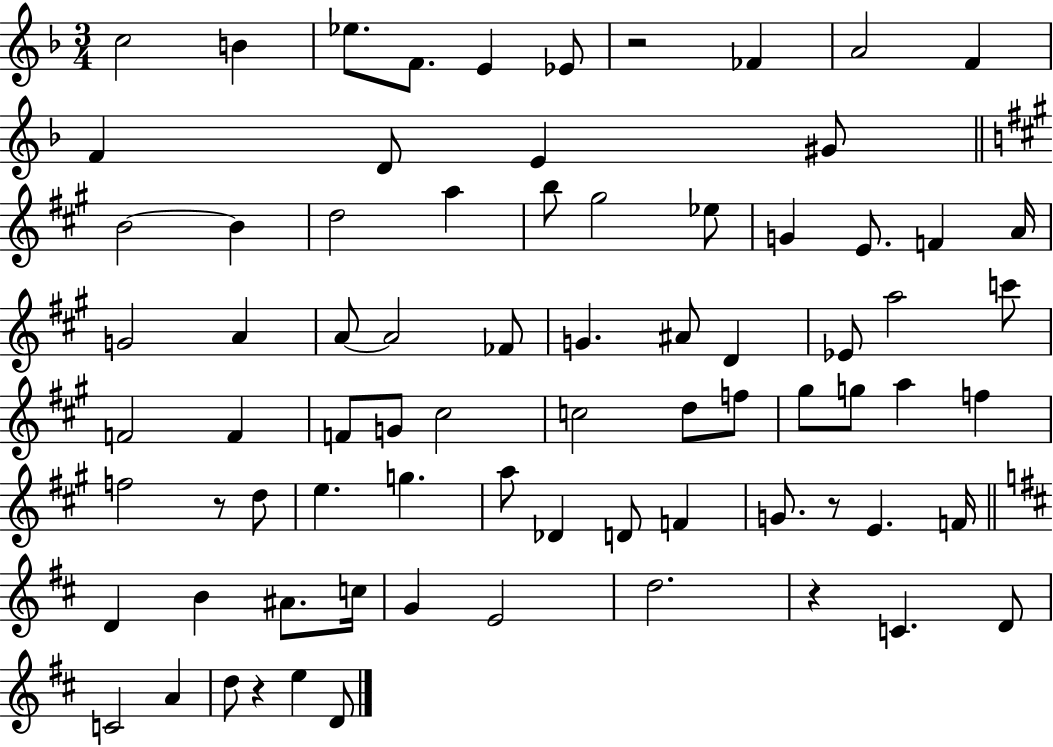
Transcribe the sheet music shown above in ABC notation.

X:1
T:
M:3/4
L:1/8
K:F
c4 =B2 | _e3/2 F3/2 =E2 _E | z4 _F2 | A4 F2 |
F2 D E2 ^G ||
K:A
B4- B2 | d4 a2 | b g4 _e | =G2 E3/2 =F2 A/2 |
=G4 A2 | A- A4 _F | =G3 ^A D2 | _E a4 =c' |
=F4 =F2 | =F =G c4 | =c4 d =f | g =g a2 =f2 |
=f4 z d | e3 =g3 | a _D2 =D =F2 | =G3/2 z E3 =F/2 ||
K:D
D2 B2 ^A3/2 =c/2 | G2 E4 | d6 | z2 =C3 D |
=C4 A2 | d z2 e2 D |]